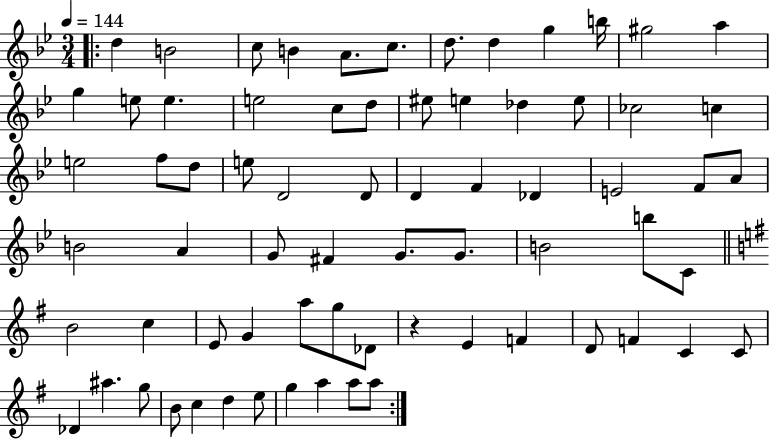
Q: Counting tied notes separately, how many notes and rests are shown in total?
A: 70